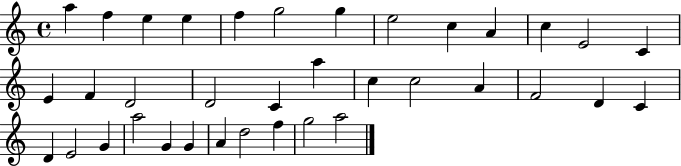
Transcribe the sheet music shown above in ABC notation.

X:1
T:
M:C
L:1/8
K:C
a2 f2 e2 e2 | f2 g4 g2 | e4 c2 A2 | c2 E4 C2 |
E2 F2 D4 | D4 C2 a2 | c2 c4 A2 | F4 D2 C2 |
D2 E4 G2 | a4 G2 G2 | A2 d4 f2 | g4 a4 |]